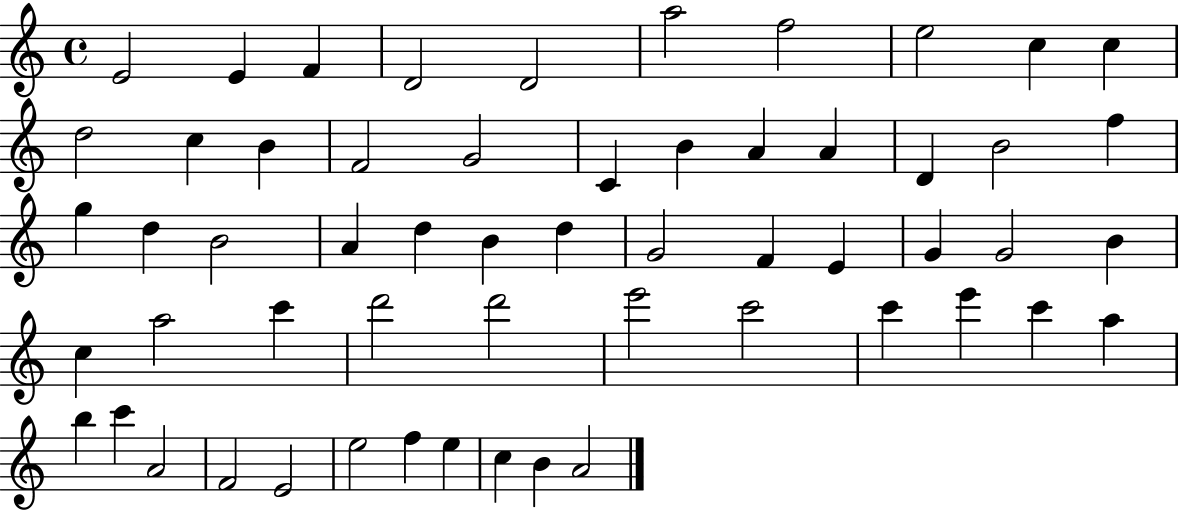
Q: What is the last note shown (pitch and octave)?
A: A4